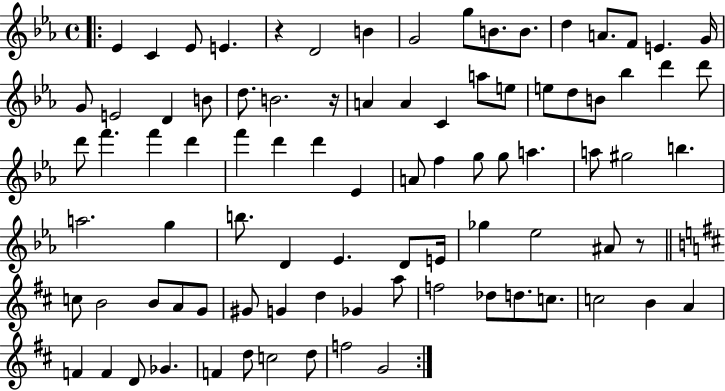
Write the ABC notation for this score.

X:1
T:
M:C
L:1/8
K:Eb
|: E2 C2 E =E3 | z2 D4 =B2 | G4 g =B3/2 =B3/2 | d2 =A3/2 F =E3 G/2 |
G =E4 D2 =B | d3/2 =B6 z/2 | =A2 =A2 C2 =a =e | =e d =B _b2 d'2 d' |
d' f'3 f'2 d'2 | f'2 d'2 d'2 E2 | =A f2 g g =a3 | =a ^g4 =b3 |
=a6 g2 | =b3/2 D2 E3 D =E/2 | _g2 e4 ^A z ||
K:D
=c B4 B A G | ^G =G2 d2 _G2 a | =f4 _d =d3/2 =c3/2 | =c4 B2 A2 |
=F2 =F2 D _G3 | =F2 d =c4 d | =f4 G4 :|